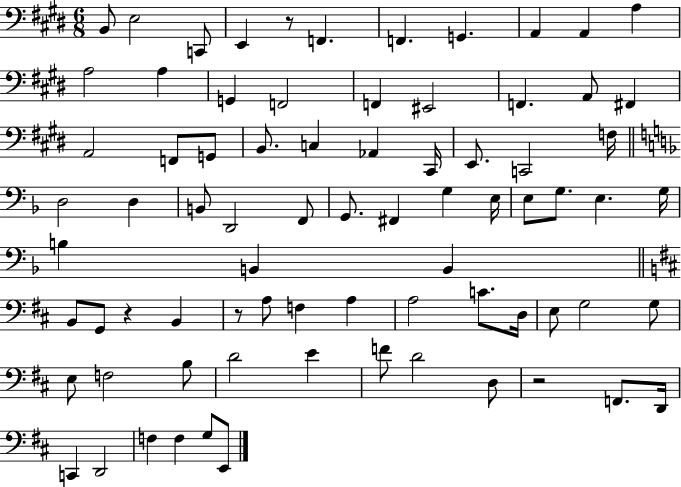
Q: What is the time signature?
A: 6/8